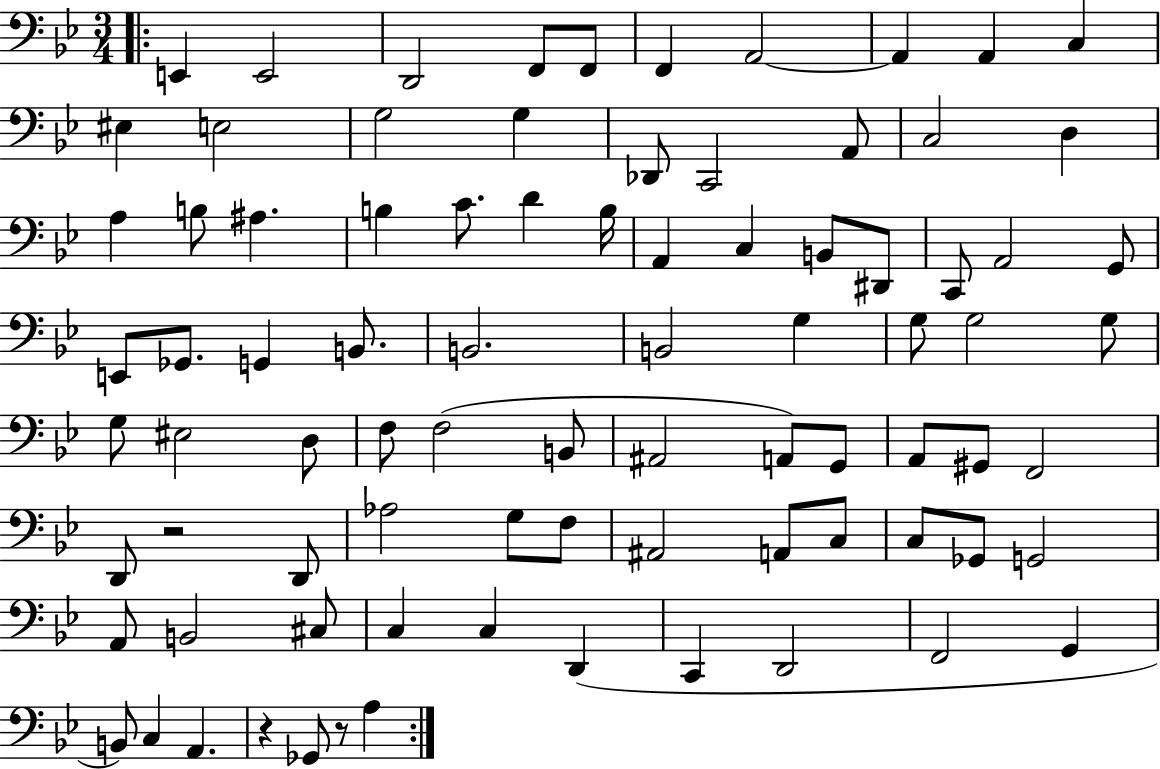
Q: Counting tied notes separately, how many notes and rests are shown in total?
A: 84